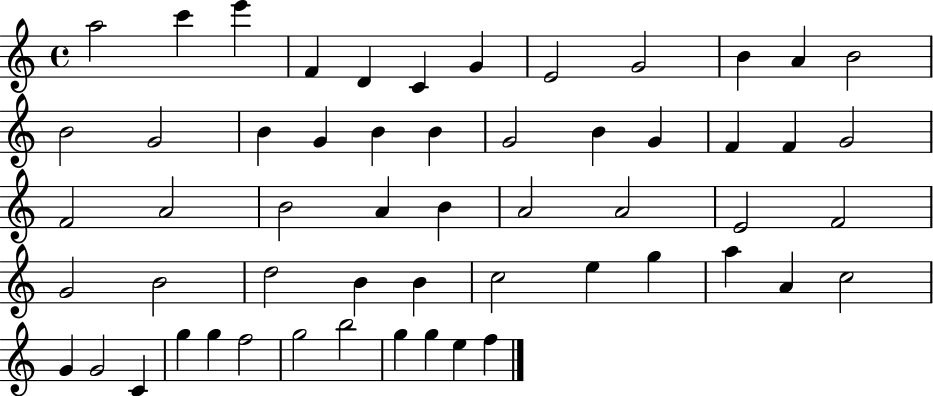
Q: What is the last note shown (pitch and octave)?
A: F5